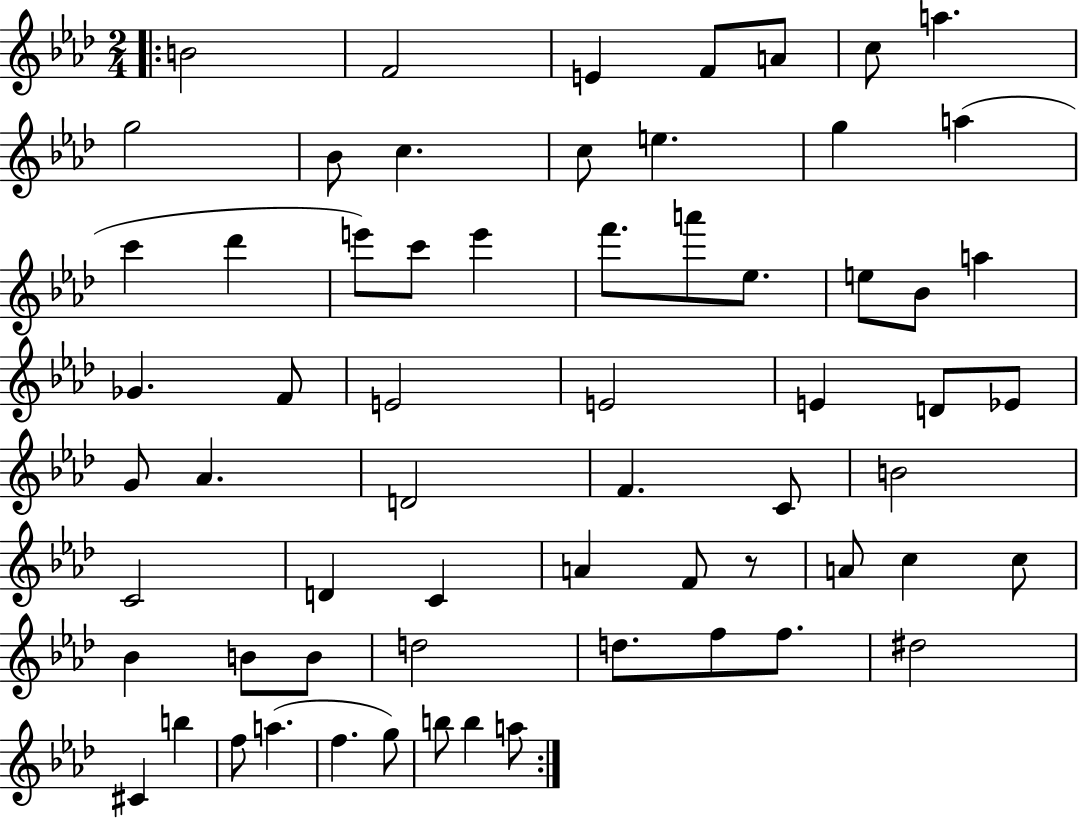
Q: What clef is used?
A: treble